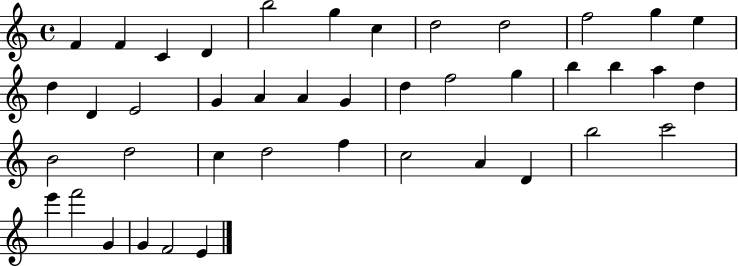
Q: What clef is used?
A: treble